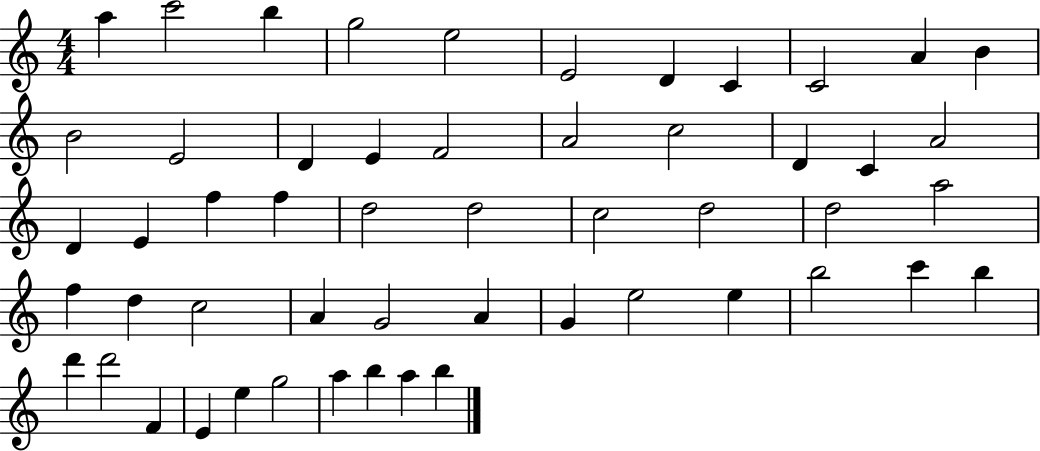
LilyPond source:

{
  \clef treble
  \numericTimeSignature
  \time 4/4
  \key c \major
  a''4 c'''2 b''4 | g''2 e''2 | e'2 d'4 c'4 | c'2 a'4 b'4 | \break b'2 e'2 | d'4 e'4 f'2 | a'2 c''2 | d'4 c'4 a'2 | \break d'4 e'4 f''4 f''4 | d''2 d''2 | c''2 d''2 | d''2 a''2 | \break f''4 d''4 c''2 | a'4 g'2 a'4 | g'4 e''2 e''4 | b''2 c'''4 b''4 | \break d'''4 d'''2 f'4 | e'4 e''4 g''2 | a''4 b''4 a''4 b''4 | \bar "|."
}